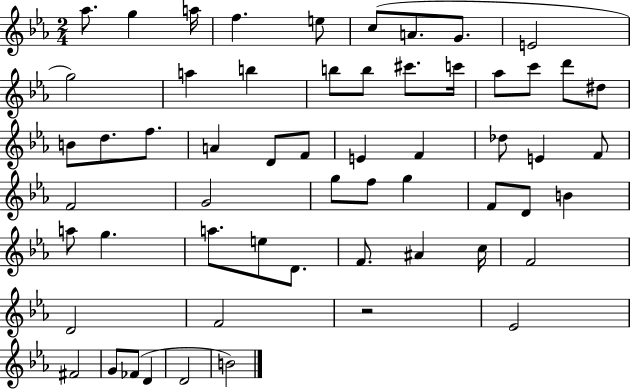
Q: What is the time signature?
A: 2/4